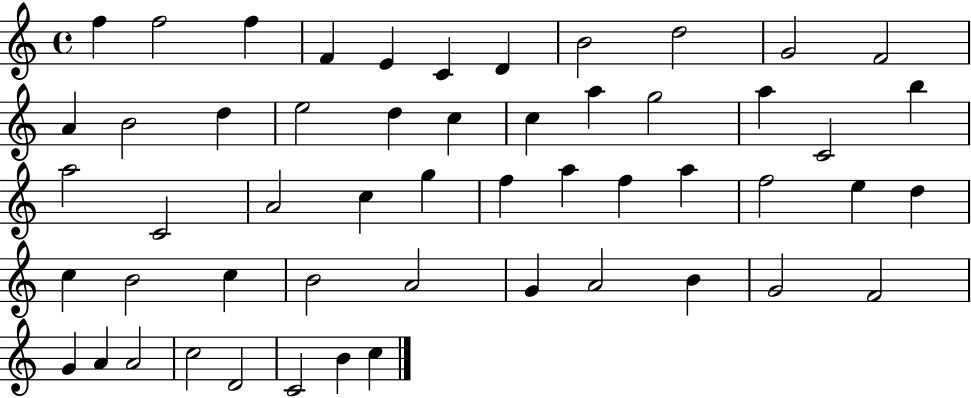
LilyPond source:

{
  \clef treble
  \time 4/4
  \defaultTimeSignature
  \key c \major
  f''4 f''2 f''4 | f'4 e'4 c'4 d'4 | b'2 d''2 | g'2 f'2 | \break a'4 b'2 d''4 | e''2 d''4 c''4 | c''4 a''4 g''2 | a''4 c'2 b''4 | \break a''2 c'2 | a'2 c''4 g''4 | f''4 a''4 f''4 a''4 | f''2 e''4 d''4 | \break c''4 b'2 c''4 | b'2 a'2 | g'4 a'2 b'4 | g'2 f'2 | \break g'4 a'4 a'2 | c''2 d'2 | c'2 b'4 c''4 | \bar "|."
}